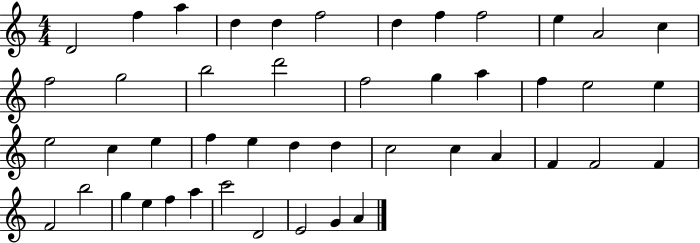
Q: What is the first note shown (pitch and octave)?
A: D4